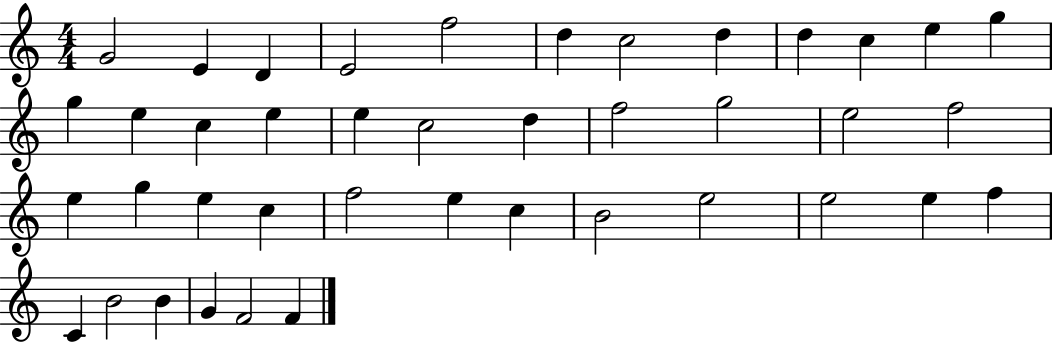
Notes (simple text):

G4/h E4/q D4/q E4/h F5/h D5/q C5/h D5/q D5/q C5/q E5/q G5/q G5/q E5/q C5/q E5/q E5/q C5/h D5/q F5/h G5/h E5/h F5/h E5/q G5/q E5/q C5/q F5/h E5/q C5/q B4/h E5/h E5/h E5/q F5/q C4/q B4/h B4/q G4/q F4/h F4/q